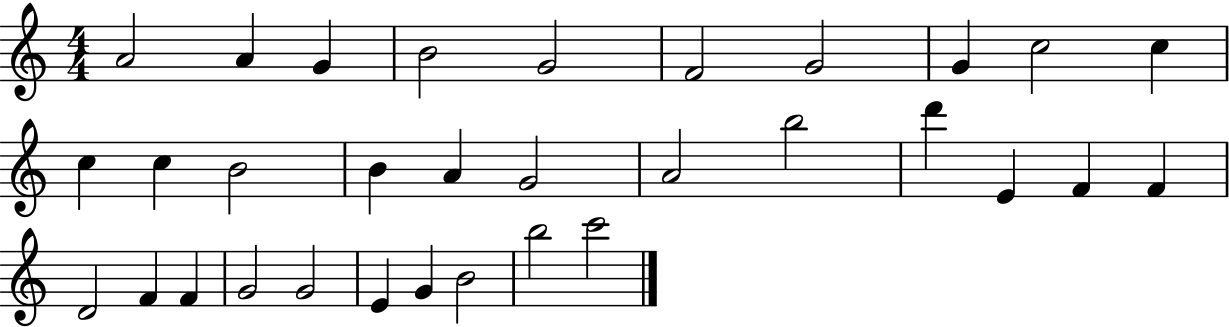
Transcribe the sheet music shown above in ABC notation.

X:1
T:
M:4/4
L:1/8
K:C
A4 A2 G2 | B4 G4 | F4 G4 | G2 c4 c2 |
c2 c2 B4 | B2 A2 G4 | A4 b4 | d'2 E2 F2 F2 |
D4 F2 F2 | G4 G4 | E2 G2 B4 | b4 c'4 |]